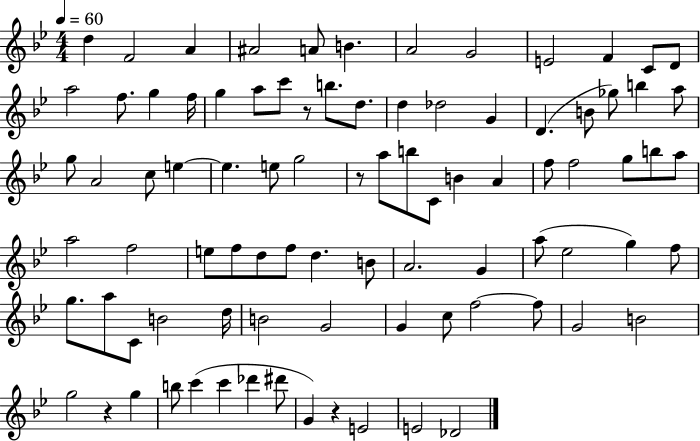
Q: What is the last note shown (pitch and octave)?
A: Db4